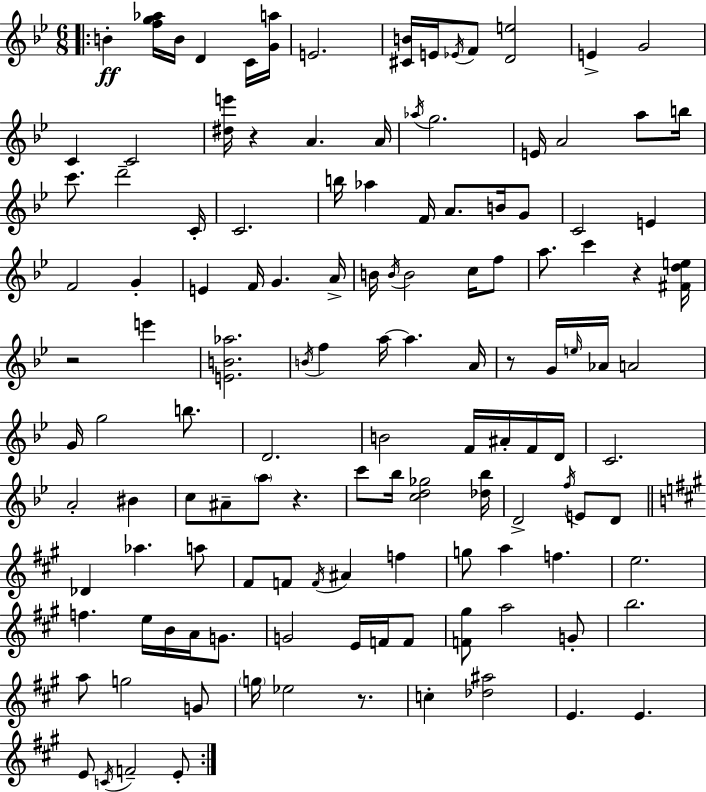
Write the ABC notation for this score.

X:1
T:
M:6/8
L:1/8
K:Bb
|: !ff!.=B2 [fg_a]/2 =B/2 D2 C/2 [G=a]/2 | =E6 | [^C=B]/2 =E/2 {/_E/2} F [D=e]4 | !accent!=E2 G4 |
C2 C4 | [^d=e']/2 z2 A3 A/2 | {/_a/2} g6 | =E/2 A4 a =b/2 |
c'3/2 !tenuto!d'4 .C/2 | C6 | =b/2 _a2 F/2 =A3/2 =B/2 G | C4 =E2 |
F4 .G2 | =E2 F/2 G3 !accent!A/2 | =B/2 {/=B/2} =B4 c/2 f | a3/2 c'2 z2 [^Fd=e]/2 |
z4 =e'2 | [=E=B_a]6 | {/=B/2} f2 a/2- a3 A/2 | z G/2 {=e/2} _A/2 =A4 |
G/2 g4 =b3/2 | D6 | =B4 F/2 .^A/2 F/2 D/2 | C6 |
.A4 ^B2 | c !tenuto!^A =a z3 | c' b/2 [cd_g]4 [_db]/2 | !accent!D4 {/f/2} =E D ||
K:A
_D2 _a3 =a | F =F {/=F/2} ^A2 =f2 | =g a2 =f3 | e6 |
=f3 e/2 B/2 A/2 =G3/2 | =G4 E/2 =F/2 =F | [=Fg] a4 .=G | b6 |
a =g4 =G | =g/2 _e4 z3/2 | .=c2 [_d^a]4 | E3 E3 |
E {/=C/2} !tenuto!=F4 .E :|